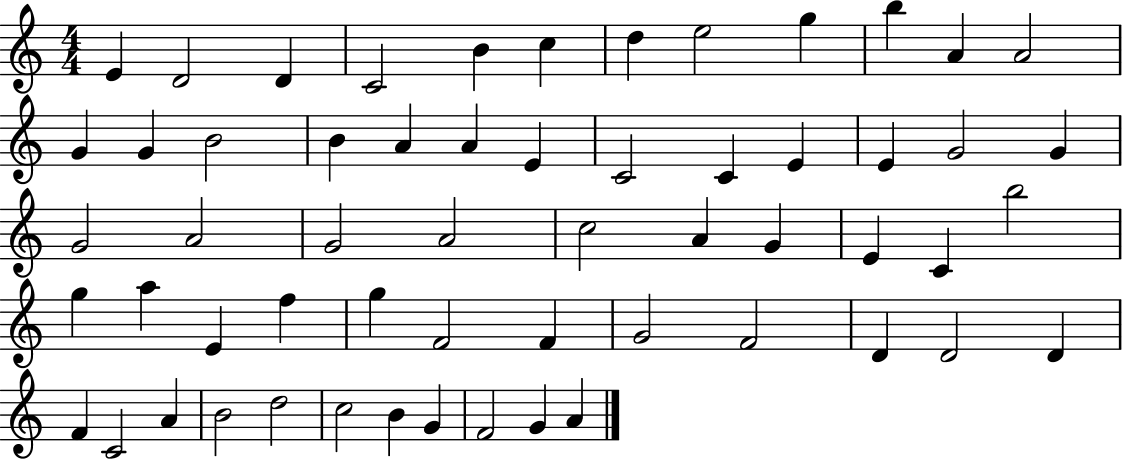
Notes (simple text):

E4/q D4/h D4/q C4/h B4/q C5/q D5/q E5/h G5/q B5/q A4/q A4/h G4/q G4/q B4/h B4/q A4/q A4/q E4/q C4/h C4/q E4/q E4/q G4/h G4/q G4/h A4/h G4/h A4/h C5/h A4/q G4/q E4/q C4/q B5/h G5/q A5/q E4/q F5/q G5/q F4/h F4/q G4/h F4/h D4/q D4/h D4/q F4/q C4/h A4/q B4/h D5/h C5/h B4/q G4/q F4/h G4/q A4/q